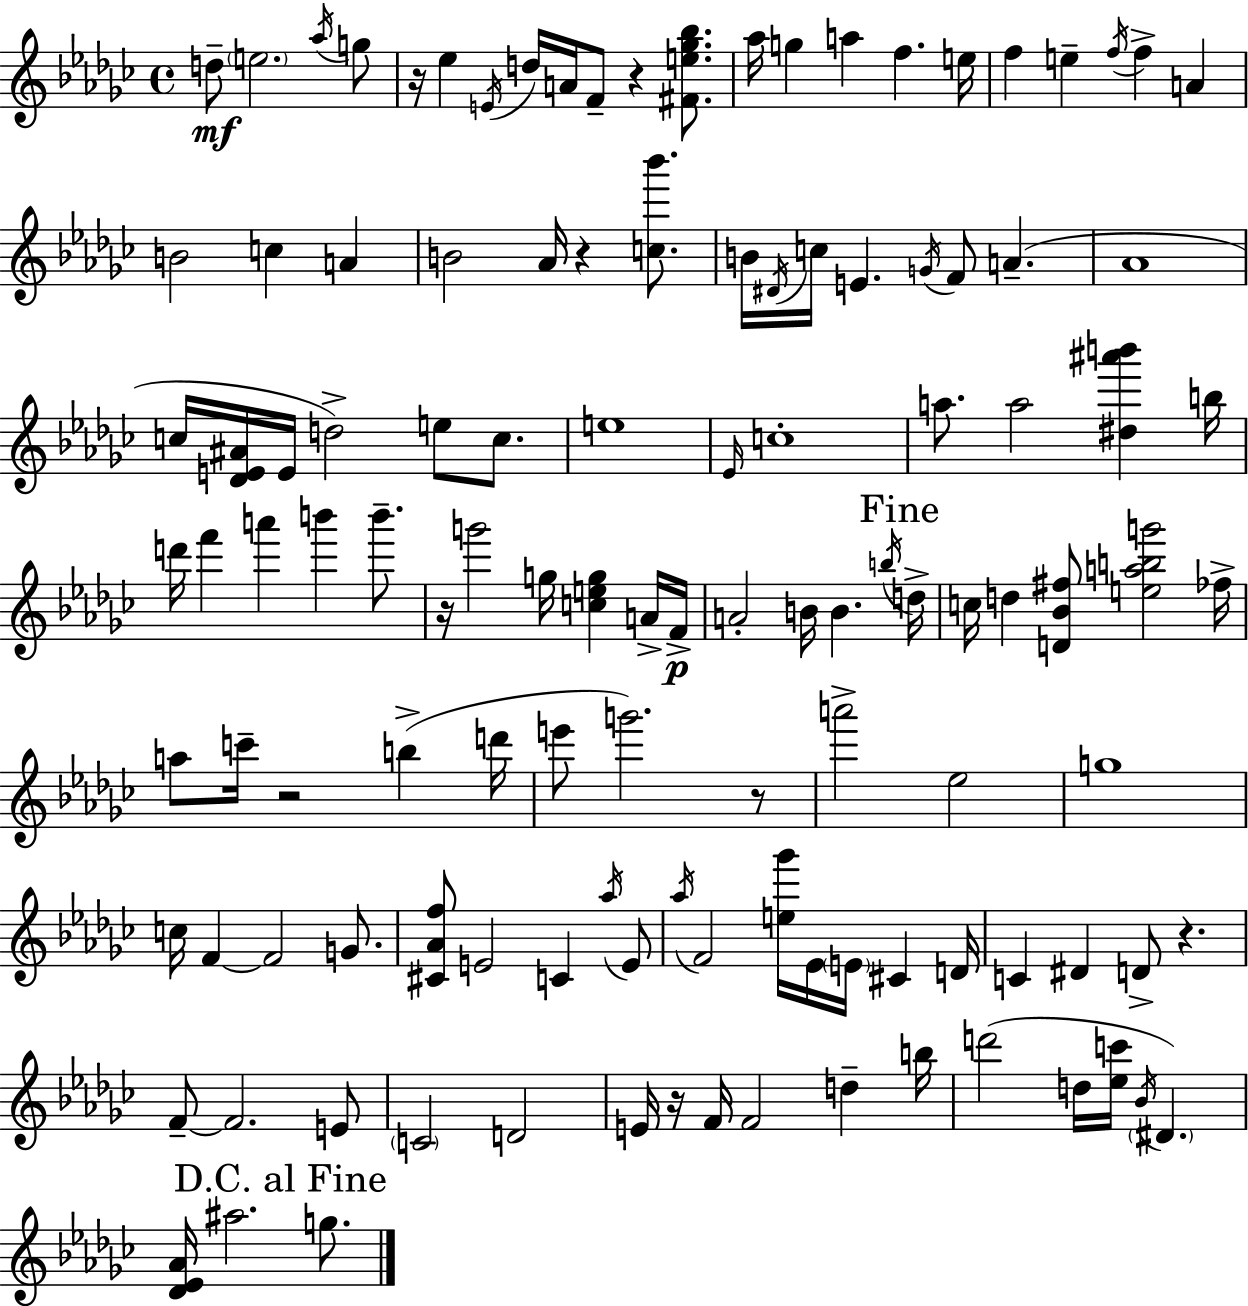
X:1
T:
M:C
L:1/8
K:Ebm
!mf!!tenuto!=d =e6 {/a/2} =g | z/2 e2 {/=E/2} =d/2 =A/2 !tenuto!F z2 [^F=egb]3/2 | a/2 =g2 =a2 f3 =e/2 | f2 !tenuto!=e2 {/f/2} !accent!f2 =A2 |
=B4 =c2 =A2 | =B4 A/2 z2 [=c_b']3/2 | =B/2 {/^D/2} =c/2 =E3 {/=G/2} F (!tenuto!=A3 | A8 |
=c/2 [D=E^A]/2 =E/2 !accent!=d4) =e =c3/2 | =e8 | {E/2} .=c8 | =a3/2 =a4 [^d^a'=b']2 =b/2 |
=d'/2 f'2 =a'2 =b'2 !tenuto!=b'3/2 | z/2 =g'4 =g/2 [=c=e=g]2 !accent!=A/2 !p!!accent!F/2 | .=A4 =B/2 =B3 {/=b/2} !accent!=d/2 "^Fine"| =c/2 =d2 [=DB^f] [=e=a=b=g']4 !accent!_f/2 |
=a !tenuto!=c'/2 z4 (!accent!=b2 =d'/2 | =e' =g'6) z | !accent!=a'4 e4 | =g8 |
=c/2 F2- F4 =G3/2 | [^CAf] =E4 =C2 {/a/2} =E | {/a/2} F4 [=eg']/2 _E/2 =E/2 ^C2 =D/2 | =C2 ^D2 !accent!=D z3 |
!tenuto!F- F6 =E | =C4 =D4 | =E/2 z/2 F/2 F4 !tenuto!=d2 =b/2 | (=d'4 =d/2 [e=c']/2 {/B/2} ^D3) |
[DEA]/2 ^a6 =g3/2 "^D.C. al Fine"|]